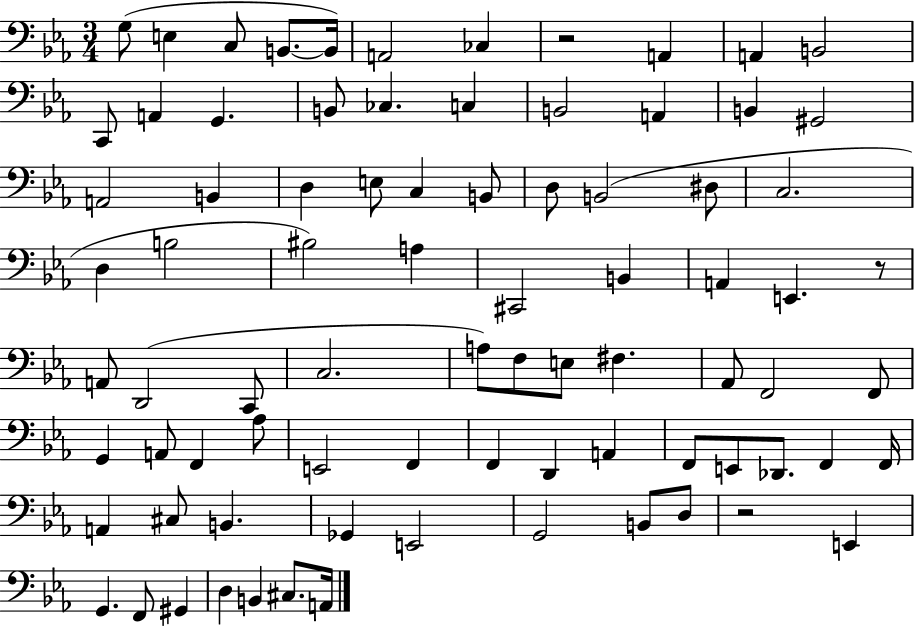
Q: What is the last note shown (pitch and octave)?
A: A2